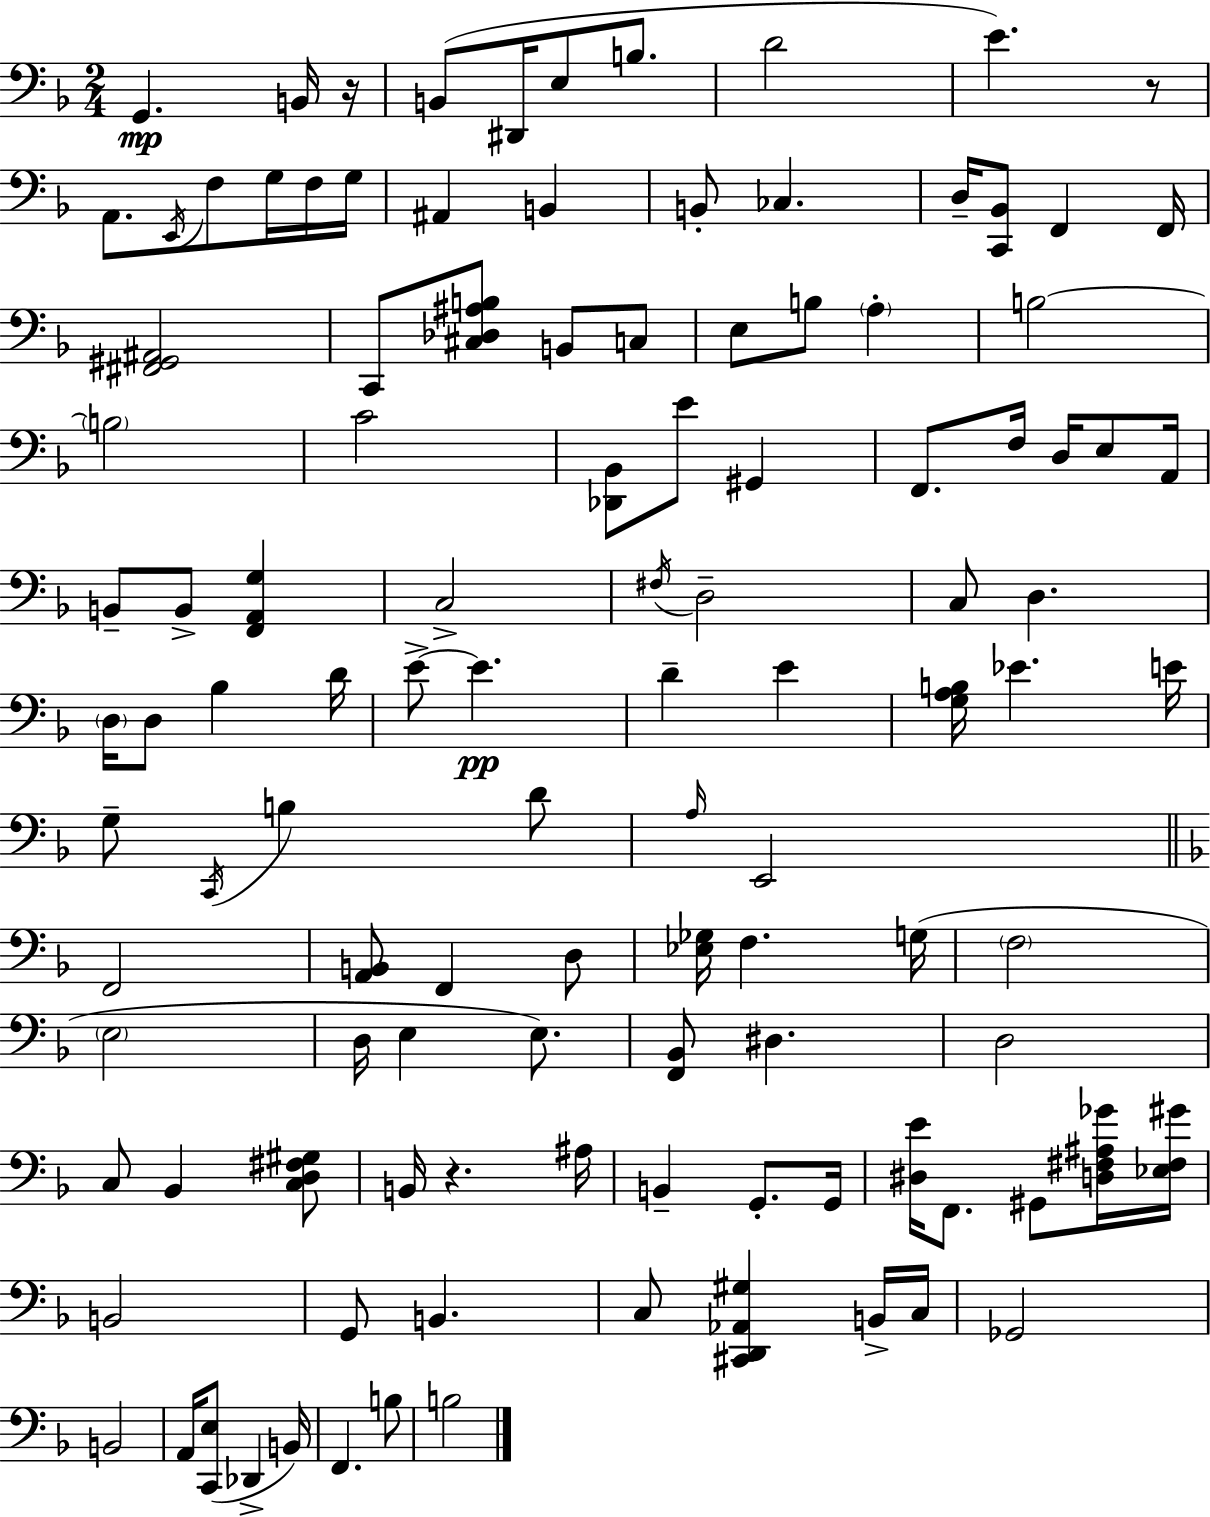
X:1
T:
M:2/4
L:1/8
K:F clef=bass
!mp!G,,3 =B,,/2 z/2 | (=B,, ^D,,/2 E, =B,3/2 | D4 | E3) z |
A,,3/2 {/E,,/2} F, G,/2 F,/2 G,/2 | ^A,,2 =B,,2 | .=B,, _C,3 | !tenuto!D,/2 [C,,B,,] F,,2 F,,/2 |
[^F,,^G,,^A,,]4 | C,, [^C,_D,^A,=B,] =B,, =C, | E, =B, .A,2 | =B,4- |
=B,4 | C4 | [_D,,B,,] E ^G,,2 | F,,3/2 F,/2 D,/2 E, A,,/2 |
!tenuto!=B,, !accent!=B,, [F,,A,,G,]2 | !accent!C,4 | {/^F,/2} !tenuto!D,4 | C, D,3 |
D,/2 D, B,2 D/2 | !accent!E- !pp!E3 | !tenuto!D2 E2 | [G,A,=B,]/2 _E3 =E/2 |
!tenuto!G, {/C,,/2} =B,2 D | {A,/2} E,,4 ||
K:Dm clef=bass
F,,4 | [A,,=B,,] F,,2 D, | [_E,_G,]/2 F,3 (=G,/2 | F,4 |
E,4 | D,/2 E,2 E,3/2) | [F,,B,,] ^D,3 | D,4 |
C, B,,2 [C,D,^F,^G,] | =B,,/2 z3 ^A,/2 | !tenuto!=B,,2 .G,,3/2 G,,/2 | [^D,E]/2 F,,3/2 ^G,, [=D,^F,^A,_G]/2 [_E,^F,^G]/2 |
=B,,4 | G,, =B,,3 | C, [^C,,D,,_A,,^G,]2 !accent!=B,,/2 =C,/2 | _G,,4 |
=B,,4 | A,,/2 ([C,,E,] !accent!_D,,2 =B,,/2) | F,,3 =B, | =B,4 |]